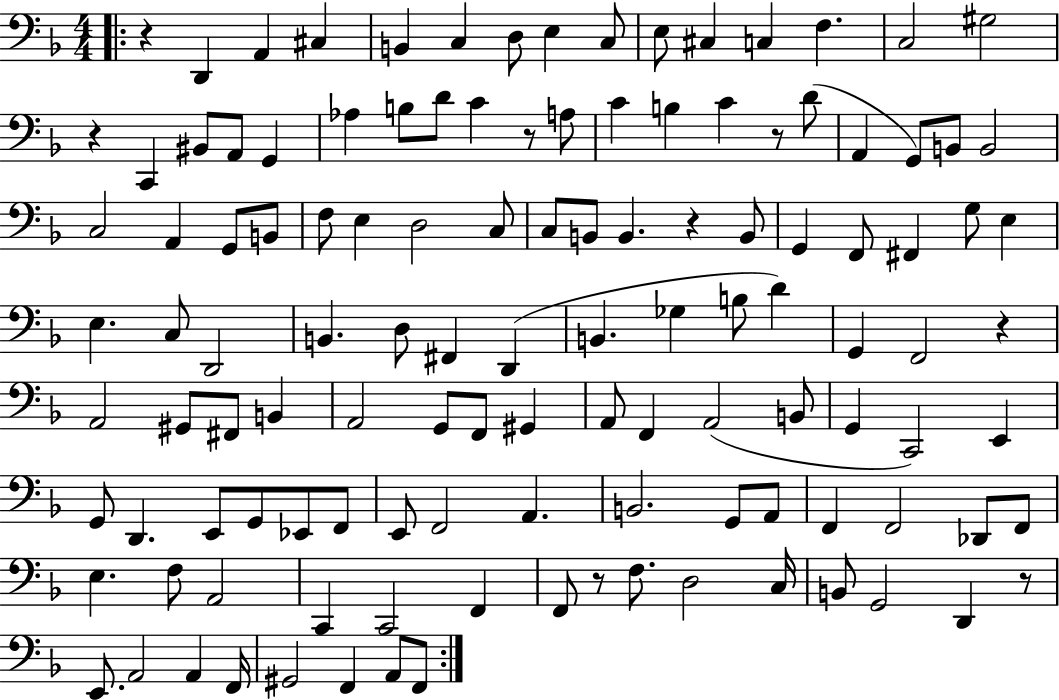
{
  \clef bass
  \numericTimeSignature
  \time 4/4
  \key f \major
  \repeat volta 2 { \bar ".|:" r4 d,4 a,4 cis4 | b,4 c4 d8 e4 c8 | e8 cis4 c4 f4. | c2 gis2 | \break r4 c,4 bis,8 a,8 g,4 | aes4 b8 d'8 c'4 r8 a8 | c'4 b4 c'4 r8 d'8( | a,4 g,8) b,8 b,2 | \break c2 a,4 g,8 b,8 | f8 e4 d2 c8 | c8 b,8 b,4. r4 b,8 | g,4 f,8 fis,4 g8 e4 | \break e4. c8 d,2 | b,4. d8 fis,4 d,4( | b,4. ges4 b8 d'4) | g,4 f,2 r4 | \break a,2 gis,8 fis,8 b,4 | a,2 g,8 f,8 gis,4 | a,8 f,4 a,2( b,8 | g,4 c,2) e,4 | \break g,8 d,4. e,8 g,8 ees,8 f,8 | e,8 f,2 a,4. | b,2. g,8 a,8 | f,4 f,2 des,8 f,8 | \break e4. f8 a,2 | c,4 c,2 f,4 | f,8 r8 f8. d2 c16 | b,8 g,2 d,4 r8 | \break e,8. a,2 a,4 f,16 | gis,2 f,4 a,8 f,8 | }
}